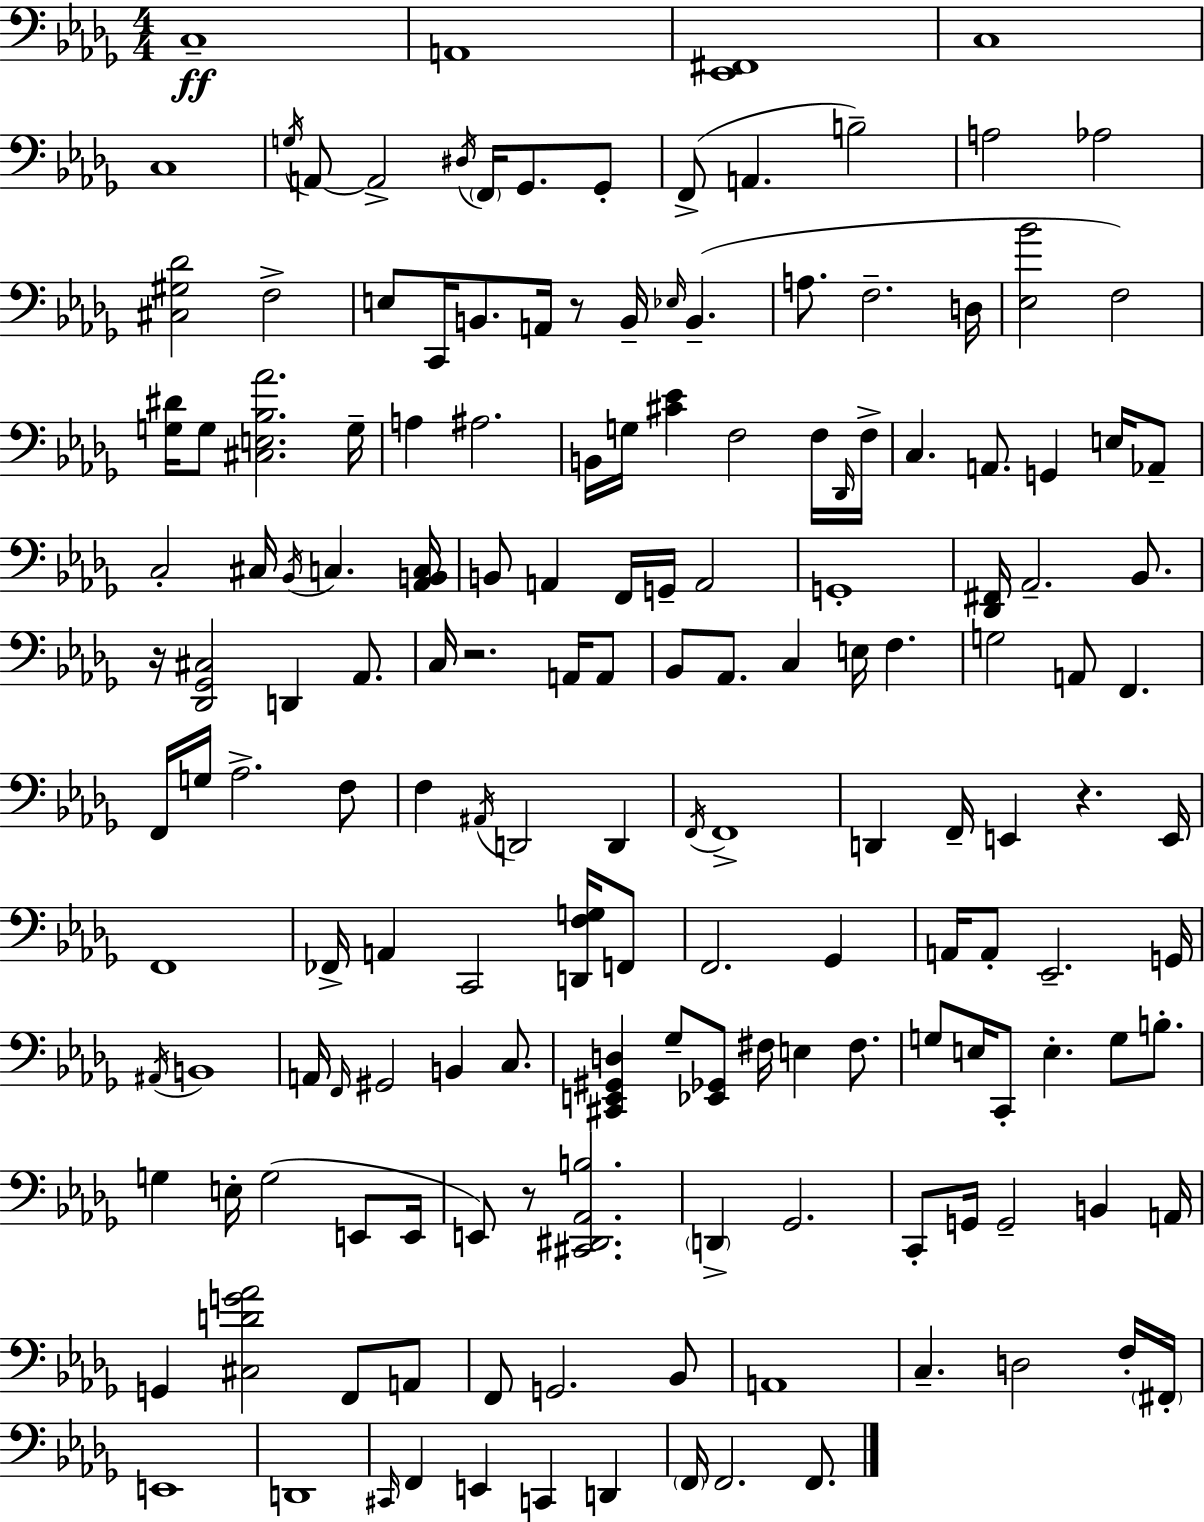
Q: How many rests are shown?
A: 5